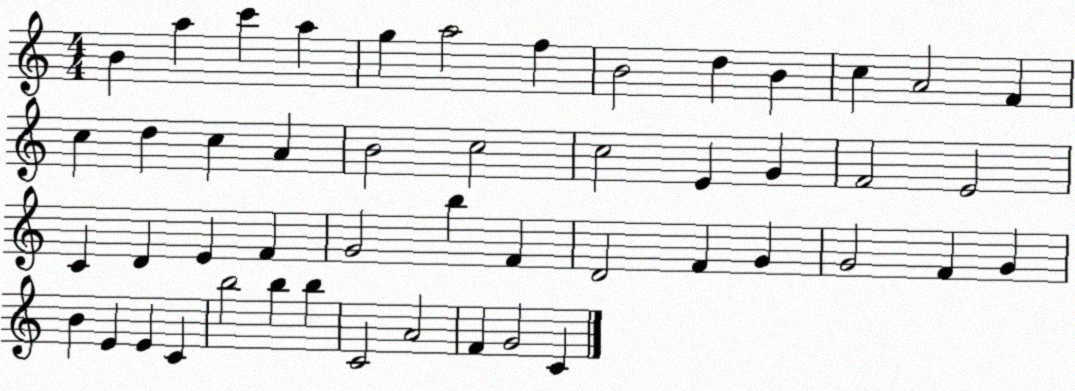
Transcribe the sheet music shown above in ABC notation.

X:1
T:
M:4/4
L:1/8
K:C
B2 a2 c'2 a2 | g2 a4 f2 | B4 d2 B2 | c2 A4 F2 |
c2 d2 c2 A2 | B4 c4 | c4 E2 G2 | F4 E4 |
C2 D2 E2 F2 | G4 b2 F2 | D4 F2 G2 | G4 F2 G2 |
B2 E2 E2 C2 | b4 b2 b2 | C4 A4 | F2 G4 C2 |]